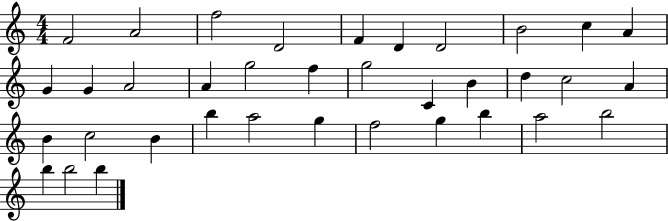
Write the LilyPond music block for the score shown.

{
  \clef treble
  \numericTimeSignature
  \time 4/4
  \key c \major
  f'2 a'2 | f''2 d'2 | f'4 d'4 d'2 | b'2 c''4 a'4 | \break g'4 g'4 a'2 | a'4 g''2 f''4 | g''2 c'4 b'4 | d''4 c''2 a'4 | \break b'4 c''2 b'4 | b''4 a''2 g''4 | f''2 g''4 b''4 | a''2 b''2 | \break b''4 b''2 b''4 | \bar "|."
}